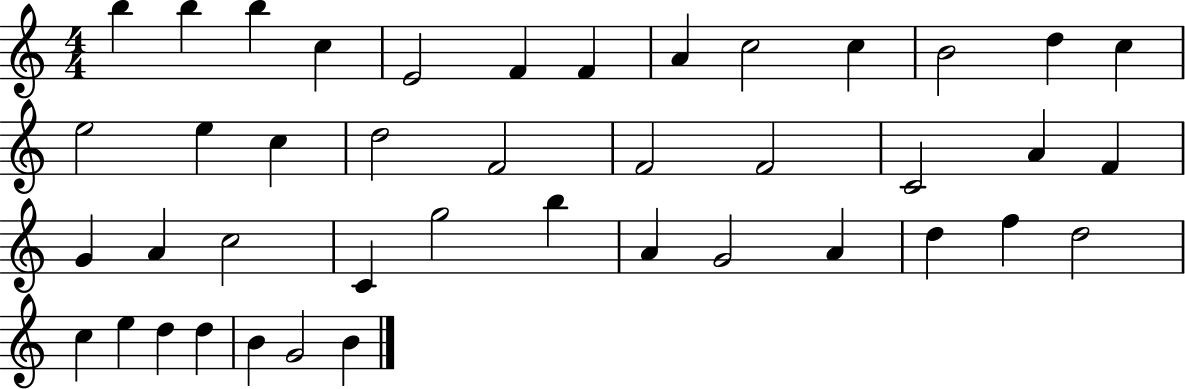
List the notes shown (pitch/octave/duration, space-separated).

B5/q B5/q B5/q C5/q E4/h F4/q F4/q A4/q C5/h C5/q B4/h D5/q C5/q E5/h E5/q C5/q D5/h F4/h F4/h F4/h C4/h A4/q F4/q G4/q A4/q C5/h C4/q G5/h B5/q A4/q G4/h A4/q D5/q F5/q D5/h C5/q E5/q D5/q D5/q B4/q G4/h B4/q